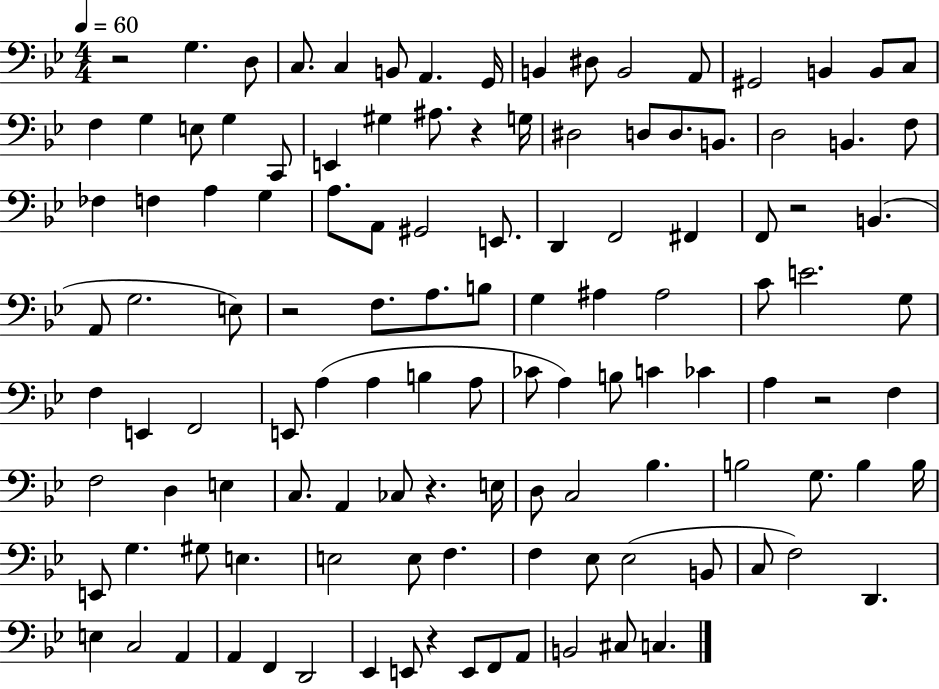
R/h G3/q. D3/e C3/e. C3/q B2/e A2/q. G2/s B2/q D#3/e B2/h A2/e G#2/h B2/q B2/e C3/e F3/q G3/q E3/e G3/q C2/e E2/q G#3/q A#3/e. R/q G3/s D#3/h D3/e D3/e. B2/e. D3/h B2/q. F3/e Fb3/q F3/q A3/q G3/q A3/e. A2/e G#2/h E2/e. D2/q F2/h F#2/q F2/e R/h B2/q. A2/e G3/h. E3/e R/h F3/e. A3/e. B3/e G3/q A#3/q A#3/h C4/e E4/h. G3/e F3/q E2/q F2/h E2/e A3/q A3/q B3/q A3/e Cb4/e A3/q B3/e C4/q Cb4/q A3/q R/h F3/q F3/h D3/q E3/q C3/e. A2/q Cb3/e R/q. E3/s D3/e C3/h Bb3/q. B3/h G3/e. B3/q B3/s E2/e G3/q. G#3/e E3/q. E3/h E3/e F3/q. F3/q Eb3/e Eb3/h B2/e C3/e F3/h D2/q. E3/q C3/h A2/q A2/q F2/q D2/h Eb2/q E2/e R/q E2/e F2/e A2/e B2/h C#3/e C3/q.